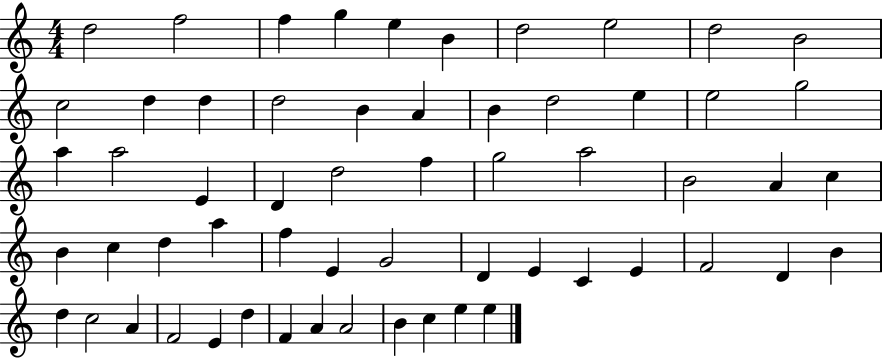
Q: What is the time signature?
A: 4/4